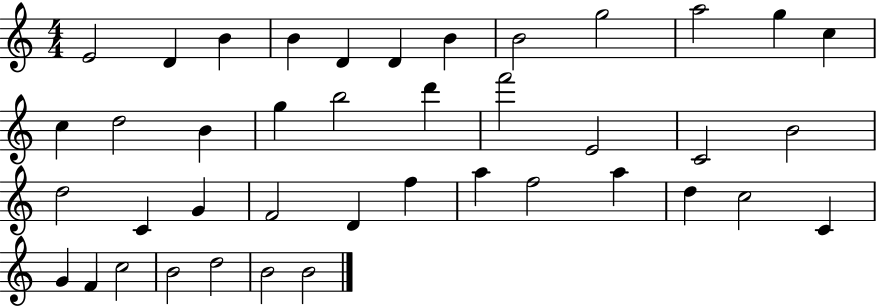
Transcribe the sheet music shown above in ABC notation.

X:1
T:
M:4/4
L:1/8
K:C
E4 D2 B2 | B2 D2 D2 B2 | B4 g4 | a4 g2 c2 |
c2 d4 B2 | g2 b4 d'2 | f'4 E4 | C4 B4 |
d4 C2 G2 | F4 D2 f2 | a2 f4 a2 | d2 c4 C2 |
G2 F2 c4 | B4 d4 | B4 B4 |]